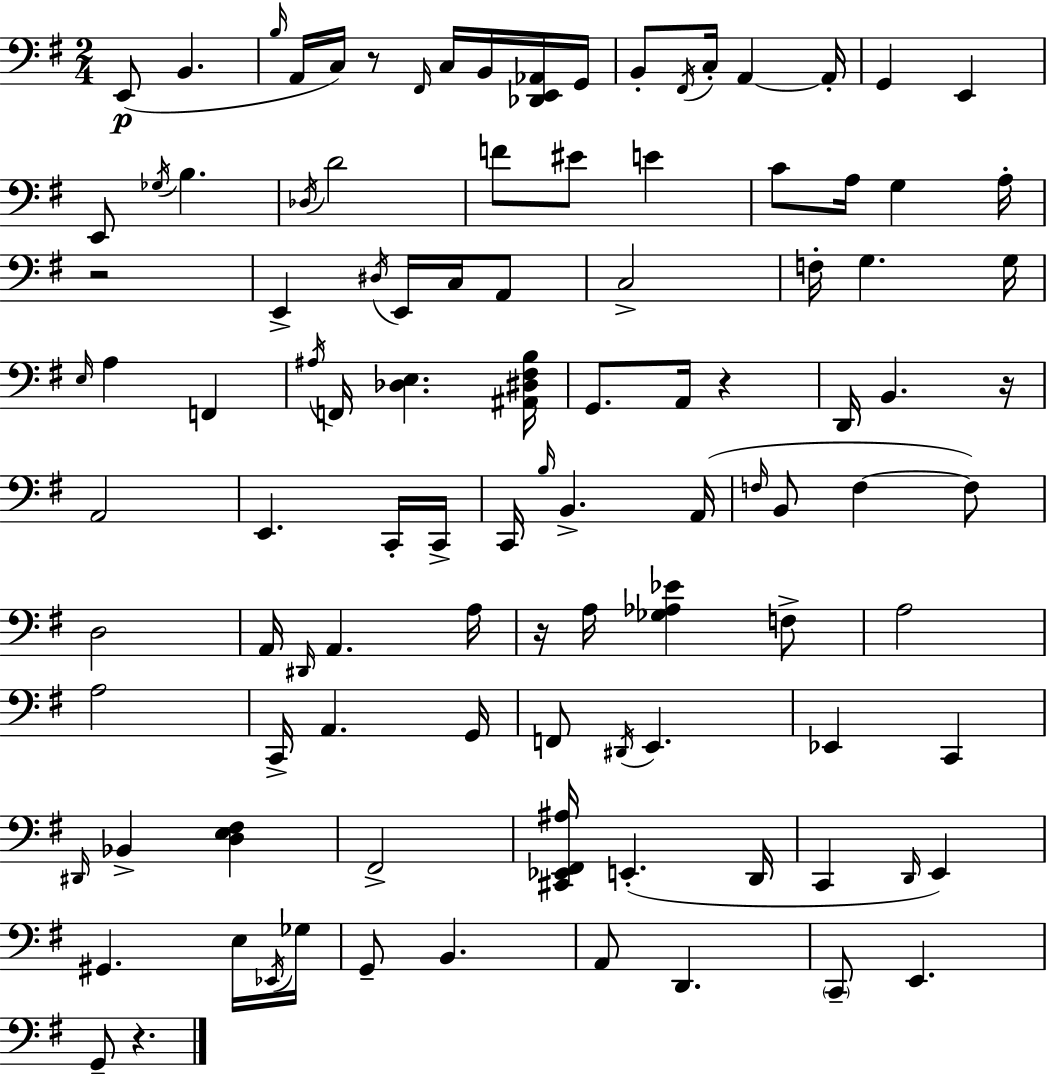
E2/e B2/q. {B3/s} A2/s C3/s R/e {F#2/s} C3/s B2/s [Db2,E2,Ab2]/s G2/s B2/e {F#2/s} C3/s A2/q A2/s G2/q E2/q E2/e {Gb3/s} B3/q. {Db3/s} D4/h F4/e E#4/e E4/q C4/e A3/s G3/q A3/s R/h E2/q {D#3/s} E2/s C3/s A2/e C3/h F3/s G3/q. G3/s {E3/s} A3/q F2/q {A#3/s} F2/s [Db3,E3]/q. [A#2,D#3,F#3,B3]/s G2/e. A2/s R/q D2/s B2/q. R/s A2/h E2/q. C2/s C2/s C2/s {B3/s} B2/q. A2/s {F3/s} B2/e F3/q F3/e D3/h A2/s {D#2/s} A2/q. A3/s R/s A3/s [Gb3,Ab3,Eb4]/q F3/e A3/h A3/h C2/s A2/q. G2/s F2/e {D#2/s} E2/q. Eb2/q C2/q {D#2/s} Bb2/q [D3,E3,F#3]/q F#2/h [C#2,Eb2,F#2,A#3]/s E2/q. D2/s C2/q {D2/s} E2/q G#2/q. E3/s {Eb2/s} Gb3/s G2/e B2/q. A2/e D2/q. C2/e E2/q. G2/e R/q.